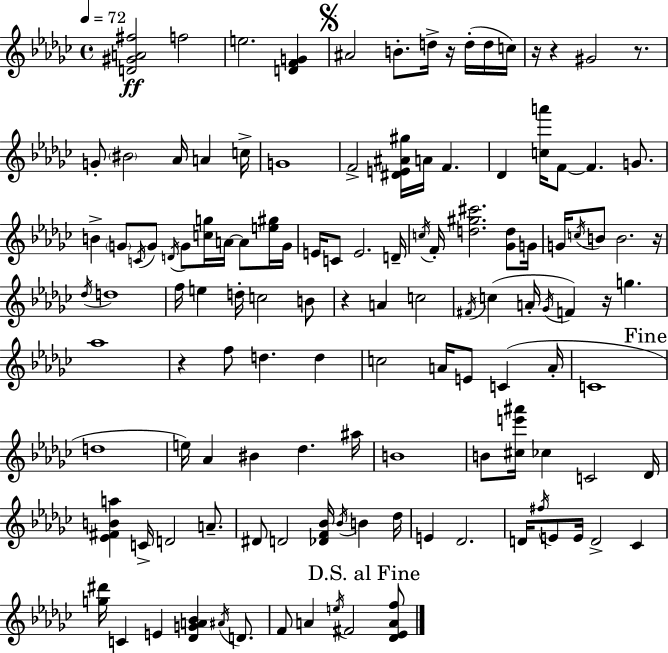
X:1
T:
M:C
L:1/8
Q:1/4=72
K:Ebm
!ff![=D^G=A^f]4 =f4 | =e6 [=DF=G]2 !segno!| ^A4 .=B3/2 !accent!=d/2 z/2 (.=d/2 =d/2 =c/2) | z/2 z2 ^G4 z3/2 |
.=G ^B4 A/2 =A2 !accent!=c/2 | =G8 | !accent!F4 [^D=E^A^g]/2 =A/2 F3 | D2 [=c=a']/2 F- F3 =G3/2 |
!accent!=B2 =G {/=C/2} =G {/=D/2} =G [=c=g]/2 =A/2- =A [=e^g]/2 =G/2 | =E/2 =C =E6 !tenuto!=D/2 | {/=c/2} .F/2 [=d^g^c']6 [_G=d] =G/2 | =G/2 {/=c/2} =B =B6 z/2 |
{/d/2} =d8 | f/2 =e2 .=d/2 =c4 =B | z2 =A2 =c4 | {/^F/2} (=c2 .=A/2 {/G/2} =F2) z/2 =g3 |
a8 | z2 f =d3 =d2 | =c4 =A/2 =E (=C2 .=A/2 | =C8 "^Fine"|
=d8 | =e/2) A2 ^B2 d3 ^a/2 | =B8 | =B [^c=e'^a']/2 _c2 =C4 D/2 |
[E^F=B=a]2 !accent!=C/2 =D4 !tenuto!=A3/2 | ^D =D4 [_DFB]/2 {/B/2} =B2 _d/2 | =E2 D6 | =D/2 {/^f/2} =E =E/2 !accent!=D4 C2 |
[=g^d']/2 =C2 =E2 [_D=G=AB]2 {/^A/2} =D3/2 | F =A2 {/=e/2} ^F4 [D_E=A=f] "^D.S. al Fine"|]